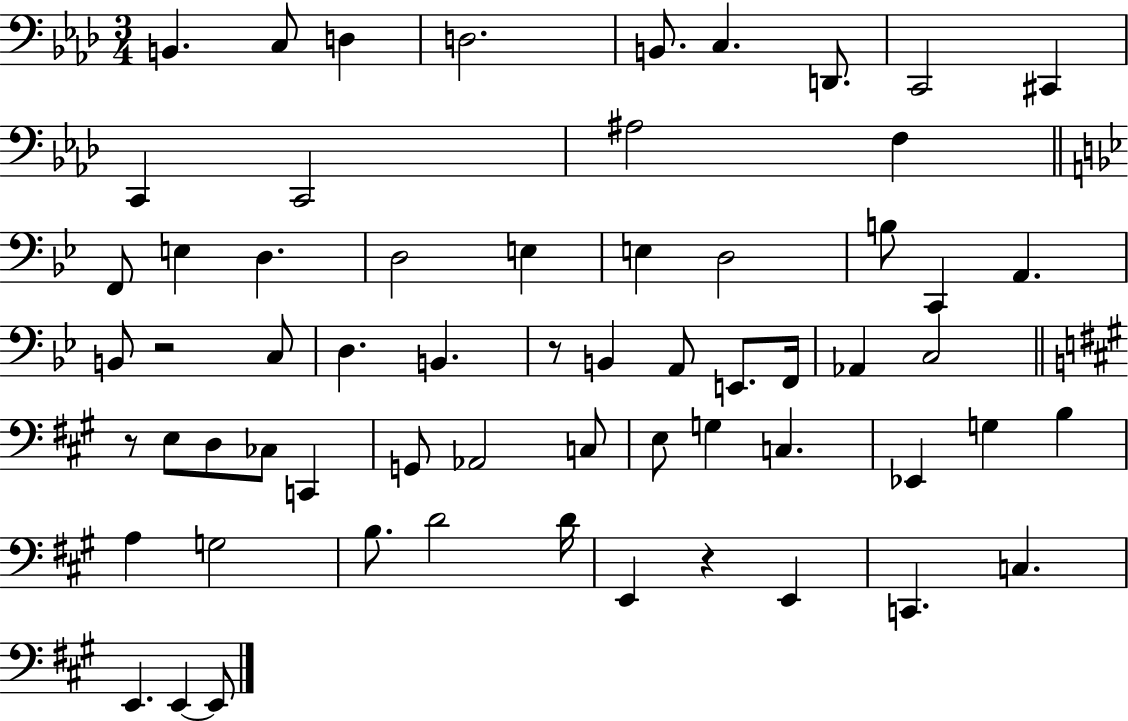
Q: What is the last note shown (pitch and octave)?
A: E2